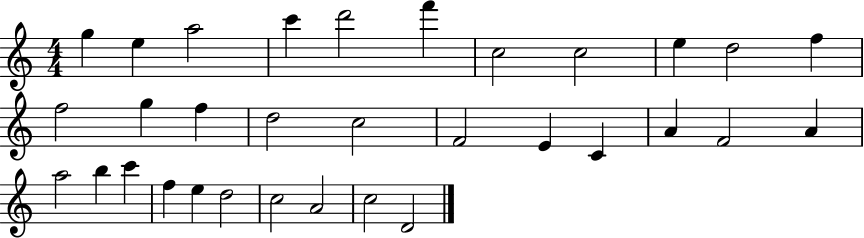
X:1
T:
M:4/4
L:1/8
K:C
g2 e2 a4 | c'2 d'4 f'2 | c4 c4 | e2 d4 f2 |
f4 g2 f2 | d4 c4 | F4 E2 C2 | A2 F4 A2 |
a4 b2 c'2 | f2 e2 d4 | c4 A4 | c4 D4 |]